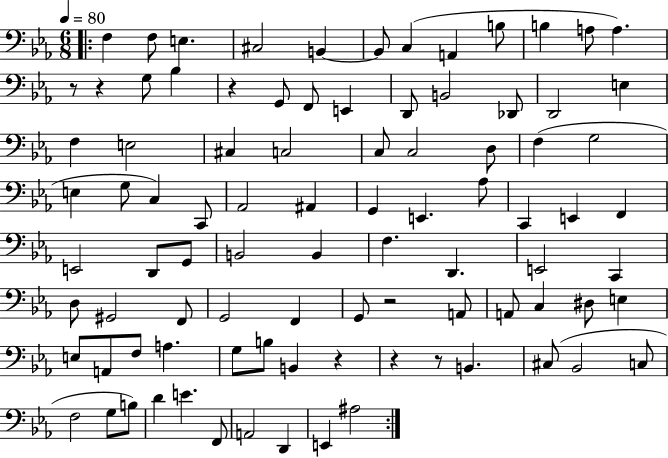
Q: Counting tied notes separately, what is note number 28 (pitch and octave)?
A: C3